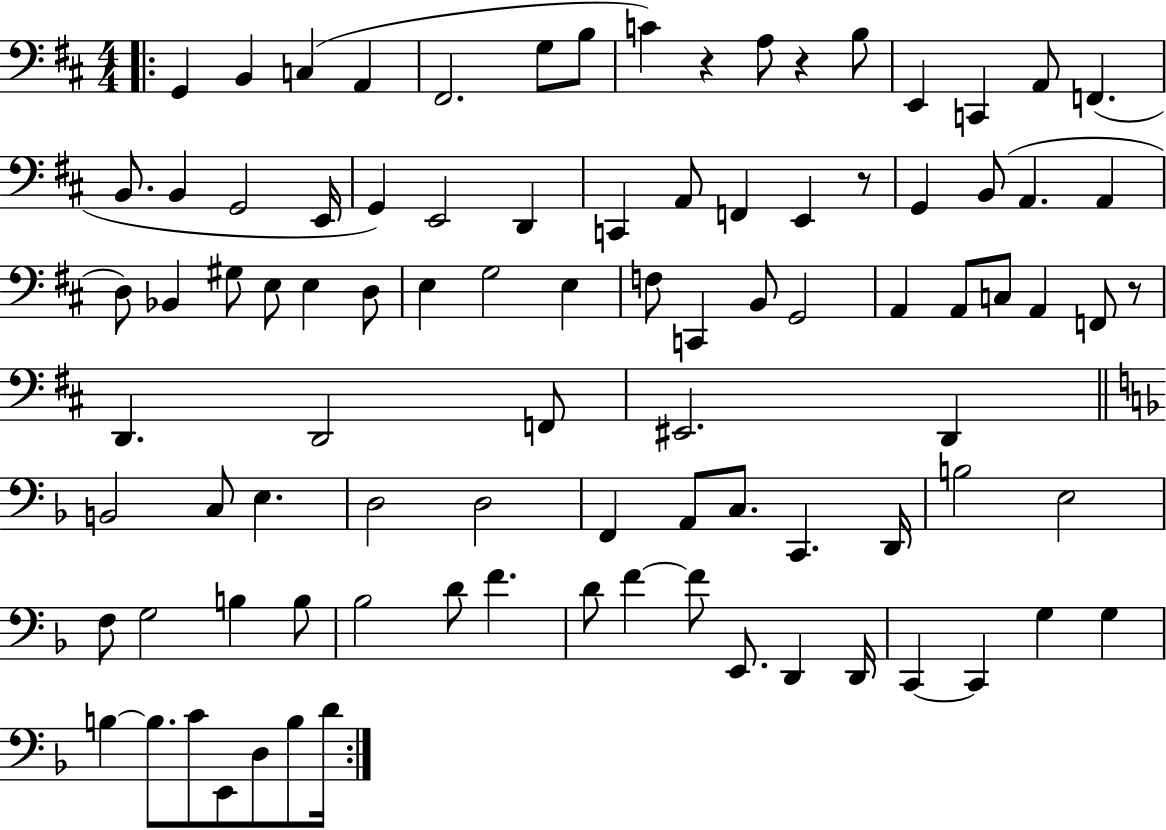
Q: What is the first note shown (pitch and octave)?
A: G2